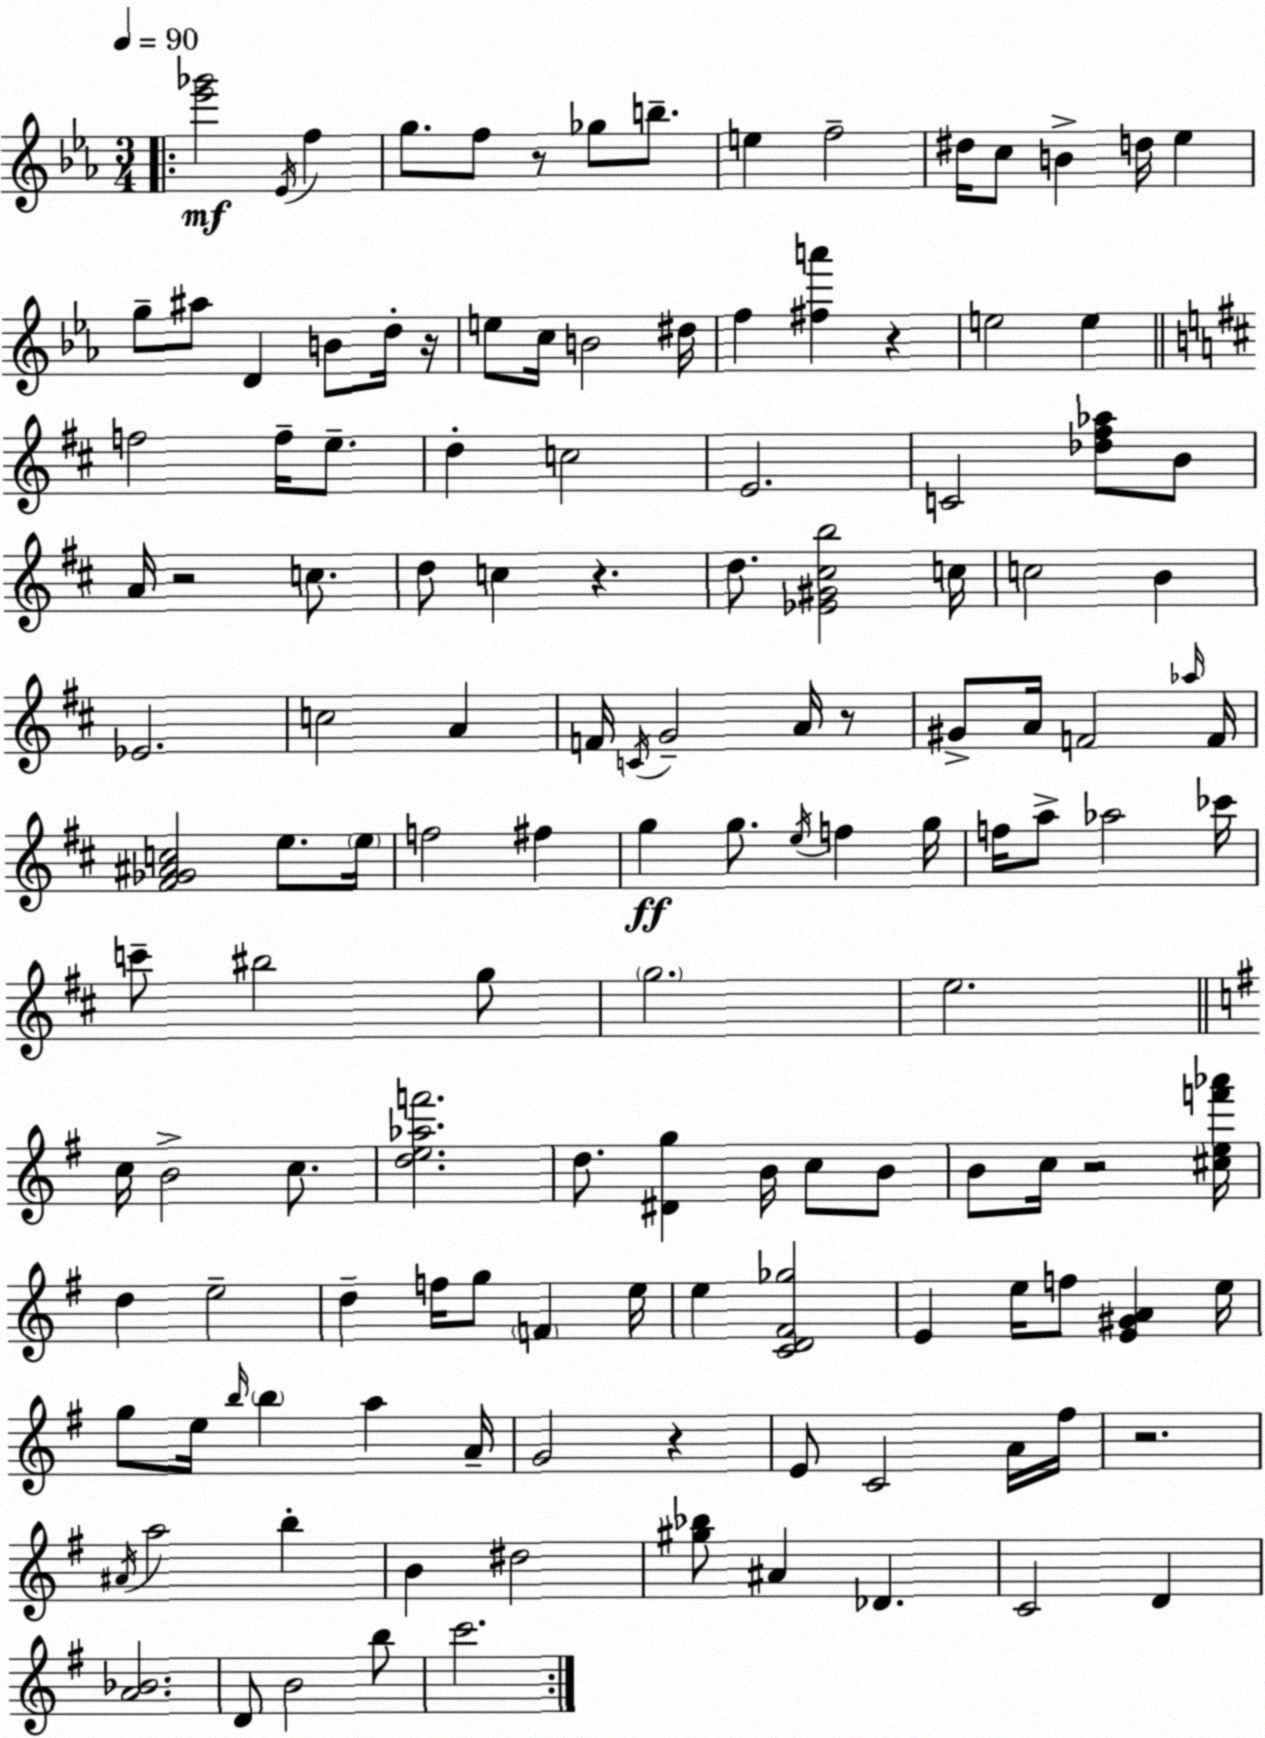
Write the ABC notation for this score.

X:1
T:
M:3/4
L:1/8
Q:1/4=90
K:Eb
|: !mf![e'_g']4 {/E/2} f2 | g3/2 f z _g !tenuto!=b3/2 | =e2 !tenuto!f4 | ^d/2 c !accent!=B2 =d/2 e2 |
!tenuto!g ^a D2 =B .d/2 z/2 | =e c/2 =B4 ^d/2 | f2 [^f=a']2 z2 | =e4 =e2 ||
K:D
=f4 !tenuto!=f/2 !tenuto!e3/2 | .d2 =c4 | E6 | =C4 [_df_a] B |
A/2 z4 =c3/2 | d =c2 z3 | d3/2 [_E^Gcb]4 =c/2 | =c4 B2 |
_E6 | =c4 A2 | =F/2 {/=C/2} !tenuto!G4 A/2 z | !accent!^G A/2 =F4 {_a/2} =F/2 |
[F_G^A=c]4 e3/2 e/2 | =f4 ^f2 | !ff!g2 g3/2 {/e/2} =f2 g/2 | =f/2 !accent!a _a4 _c'/2 |
!tenuto!=c' ^b4 g | g6 | e6 ||
K:G
c/2 !accent!B4 c3/2 | [de_a=f']6 | d3/2 [^Dg]2 B/2 c B | B c/2 z4 [^ce=f'_a']/2 |
d2 !tenuto!e4 | !tenuto!d2 =f/2 g =F2 e/2 | e2 [CDF_g]4 | E2 e/2 =f [E^GA]2 e/2 |
g e/2 {b/2} b2 a2 !tenuto!A/2 | G4 z2 | E C4 A/2 f/2 | z6 |
{/^A/2} =a4 .b2 | B2 ^d4 | [^g_b] ^A2 _D3 | C4 D2 |
[A_B]6 | D B4 b | c'6 :|